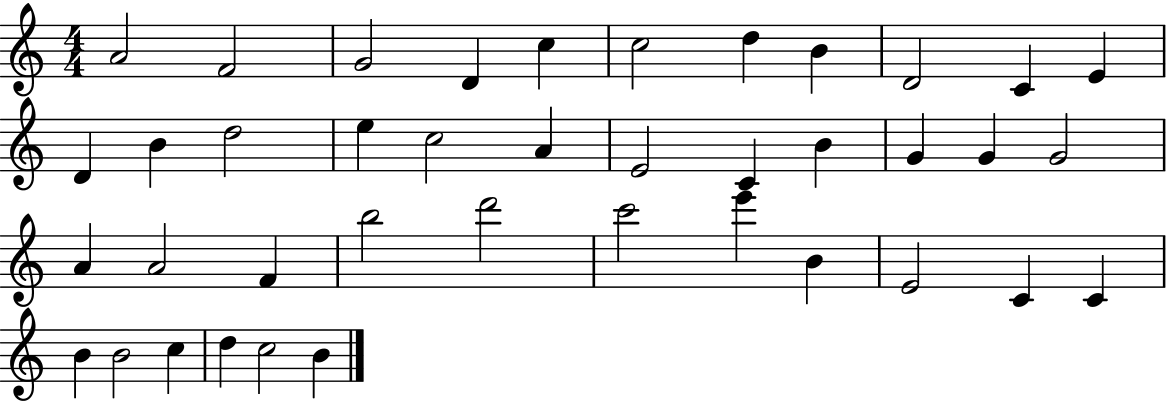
A4/h F4/h G4/h D4/q C5/q C5/h D5/q B4/q D4/h C4/q E4/q D4/q B4/q D5/h E5/q C5/h A4/q E4/h C4/q B4/q G4/q G4/q G4/h A4/q A4/h F4/q B5/h D6/h C6/h E6/q B4/q E4/h C4/q C4/q B4/q B4/h C5/q D5/q C5/h B4/q